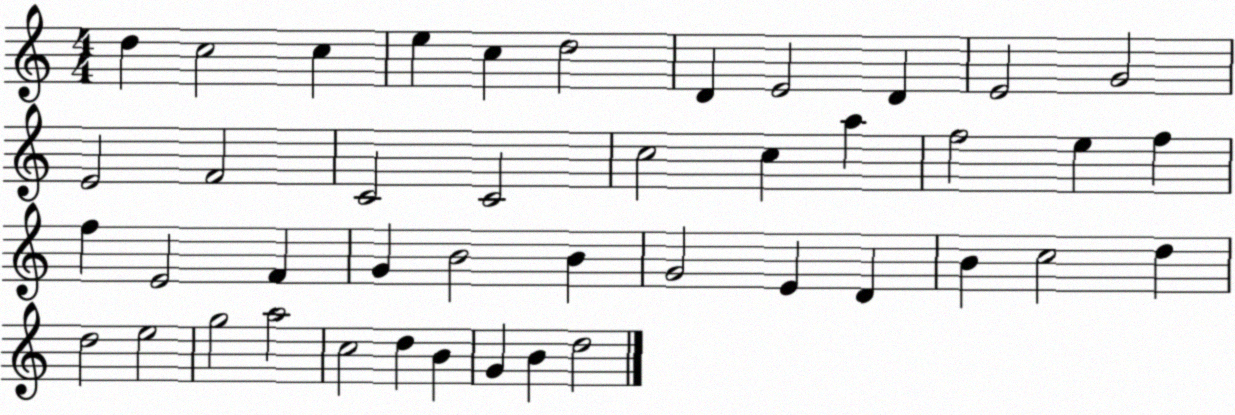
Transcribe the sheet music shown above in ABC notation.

X:1
T:
M:4/4
L:1/8
K:C
d2 c4 c2 | e2 c2 d4 | D2 E4 D2 | E4 G4 |
E4 F4 | C4 C4 | c4 c2 a2 | f4 e2 f2 |
f2 E4 F2 | G2 B4 B2 | G4 E2 D2 | B2 c4 d2 |
d4 e4 | g4 a4 | c4 d2 B2 | G2 B2 d4 |]